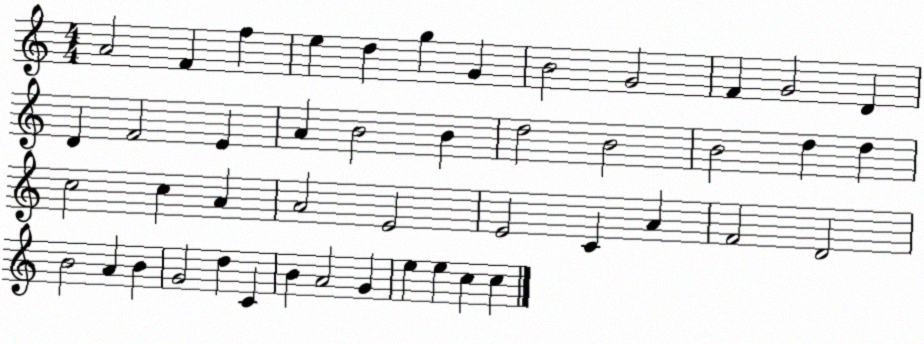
X:1
T:
M:4/4
L:1/8
K:C
A4 F2 f2 | e2 d2 g2 G2 | B4 G4 | F2 G4 D2 |
D2 F4 E2 | A2 B4 B2 | d4 B4 | B4 d2 d2 |
c4 c2 A2 | A4 E4 | E4 C2 A2 | F4 D4 |
B4 A2 B2 | G4 d2 C2 | B2 A4 G2 | e2 e2 c2 c2 |]